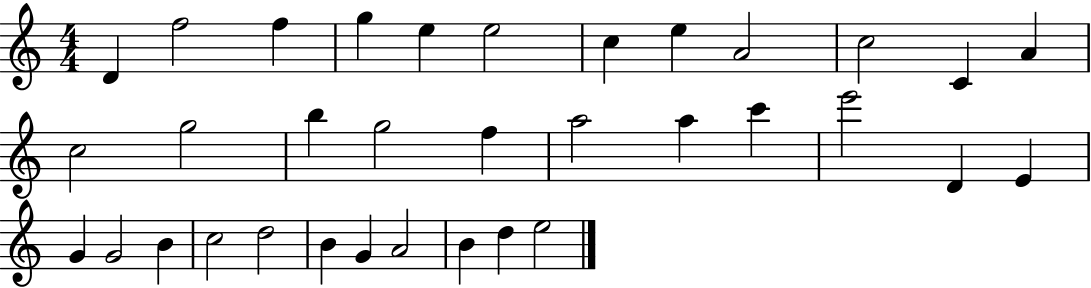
X:1
T:
M:4/4
L:1/8
K:C
D2 f4 f2 | g2 e2 e4 | c2 e2 A4 | c4 C2 A2 |
c4 g4 | b2 g4 f2 | a4 a2 c'2 | e'4 D2 E2 |
G2 G4 B2 | c4 d4 | B2 G2 A4 | B2 d2 e4 |]